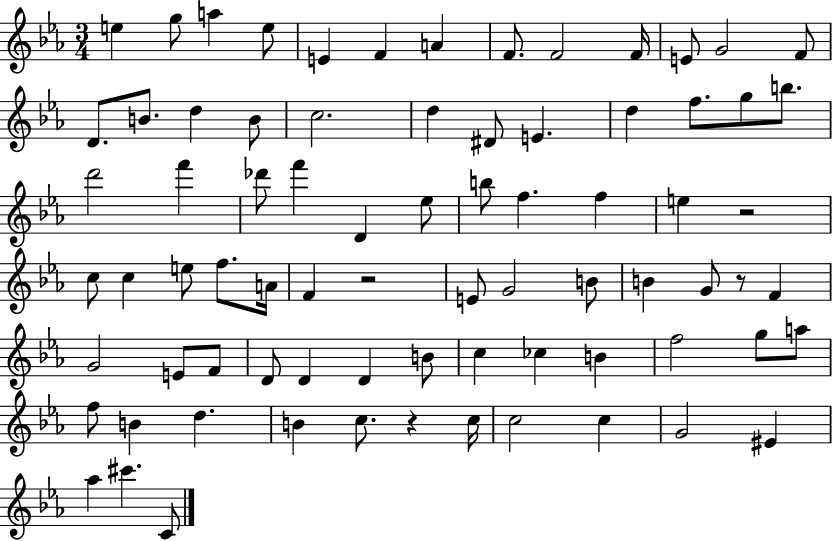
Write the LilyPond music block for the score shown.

{
  \clef treble
  \numericTimeSignature
  \time 3/4
  \key ees \major
  e''4 g''8 a''4 e''8 | e'4 f'4 a'4 | f'8. f'2 f'16 | e'8 g'2 f'8 | \break d'8. b'8. d''4 b'8 | c''2. | d''4 dis'8 e'4. | d''4 f''8. g''8 b''8. | \break d'''2 f'''4 | des'''8 f'''4 d'4 ees''8 | b''8 f''4. f''4 | e''4 r2 | \break c''8 c''4 e''8 f''8. a'16 | f'4 r2 | e'8 g'2 b'8 | b'4 g'8 r8 f'4 | \break g'2 e'8 f'8 | d'8 d'4 d'4 b'8 | c''4 ces''4 b'4 | f''2 g''8 a''8 | \break f''8 b'4 d''4. | b'4 c''8. r4 c''16 | c''2 c''4 | g'2 eis'4 | \break aes''4 cis'''4. c'8 | \bar "|."
}